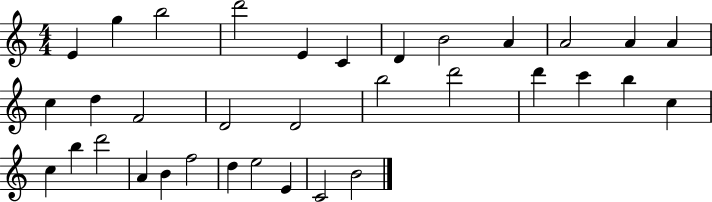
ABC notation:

X:1
T:
M:4/4
L:1/8
K:C
E2 g2 b4 | d'4 E2 C2 | D2 B4 A2 | A4 A2 A2 |
c2 d2 F4 | D4 D4 | b4 d'4 | d'2 c'2 b2 c2 |
c2 b2 d'4 | A2 B2 f4 | d2 e4 E2 | C4 B4 |]